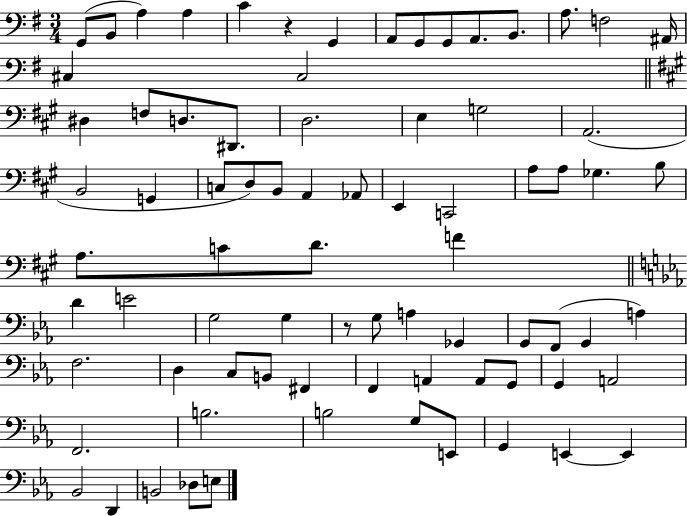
X:1
T:
M:3/4
L:1/8
K:G clef=bass
(G,, B,, A,2) A,2 | C2 z2 G,,2 | A,, G,, G,, A,,3/2 B,,3/2 | A,3/2 =F,4 ^A,,/2 |
^C,2 ^C,4 ||
K:A clef=bass
^D,2 =F, =D,3/2 ^D,,3/2 | D,6 | E,2 =G,4 | (A,,6 |
B,,4 =G,,2 | =C, D,) B,, A,,2 _A,, | E,,2 =C,,4 | A, A, _G,3 B, |
A,3/2 =C D3/2 =F2 ||
K:Eb clef=bass
D2 =E4 | G,4 G,2 | z G, =A,2 _G,,2 | G,, (F,, G,,2 =A,2) |
F,6 | D,2 C, =B,, ^F,,2 | F,,2 =A,,2 =A,, G,, | G,,2 =A,,4 |
F,,6 | =B,6 | =B,4 G, =E,, | G,,2 =E,,2- =E,,2 |
B,,4 D,,2 | =B,,4 _D, =E, |]